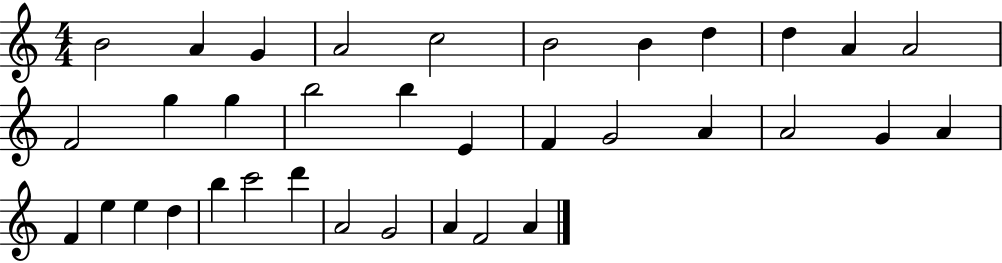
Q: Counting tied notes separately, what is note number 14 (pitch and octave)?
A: G5